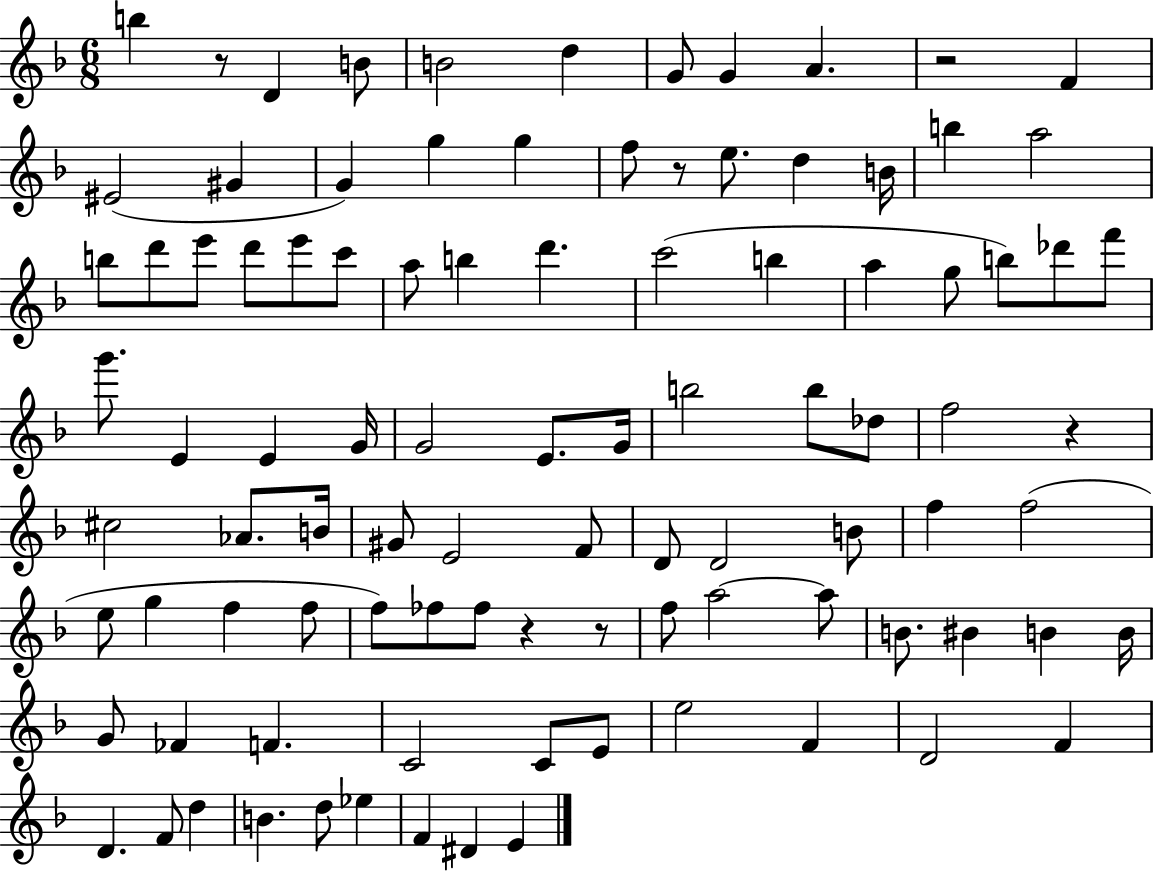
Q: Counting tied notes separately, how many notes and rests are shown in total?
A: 97